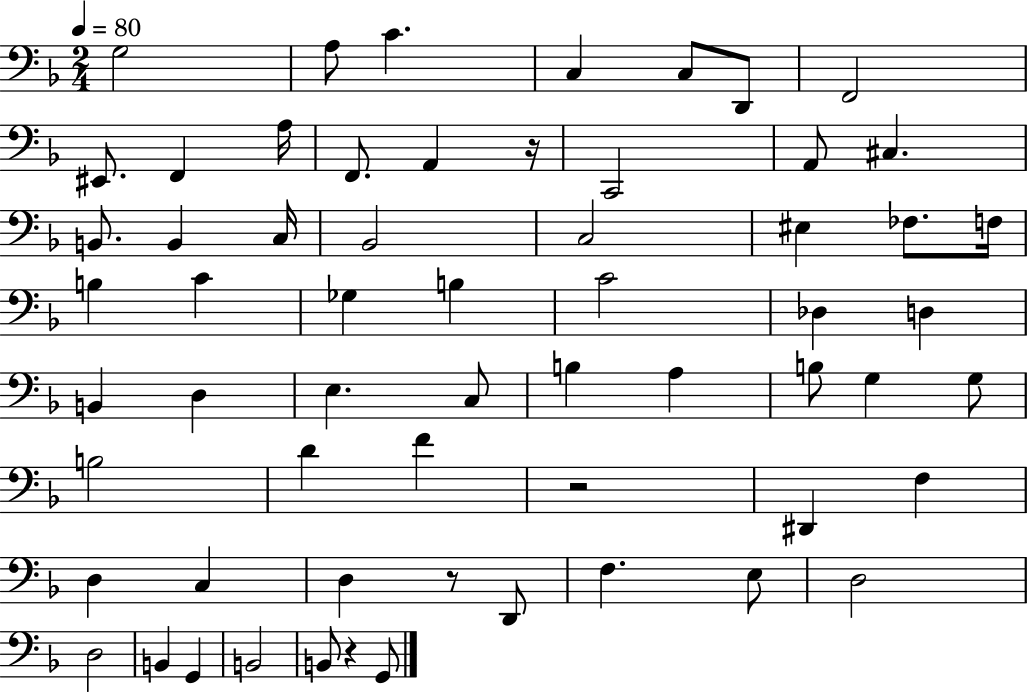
G3/h A3/e C4/q. C3/q C3/e D2/e F2/h E#2/e. F2/q A3/s F2/e. A2/q R/s C2/h A2/e C#3/q. B2/e. B2/q C3/s Bb2/h C3/h E#3/q Fb3/e. F3/s B3/q C4/q Gb3/q B3/q C4/h Db3/q D3/q B2/q D3/q E3/q. C3/e B3/q A3/q B3/e G3/q G3/e B3/h D4/q F4/q R/h D#2/q F3/q D3/q C3/q D3/q R/e D2/e F3/q. E3/e D3/h D3/h B2/q G2/q B2/h B2/e R/q G2/e